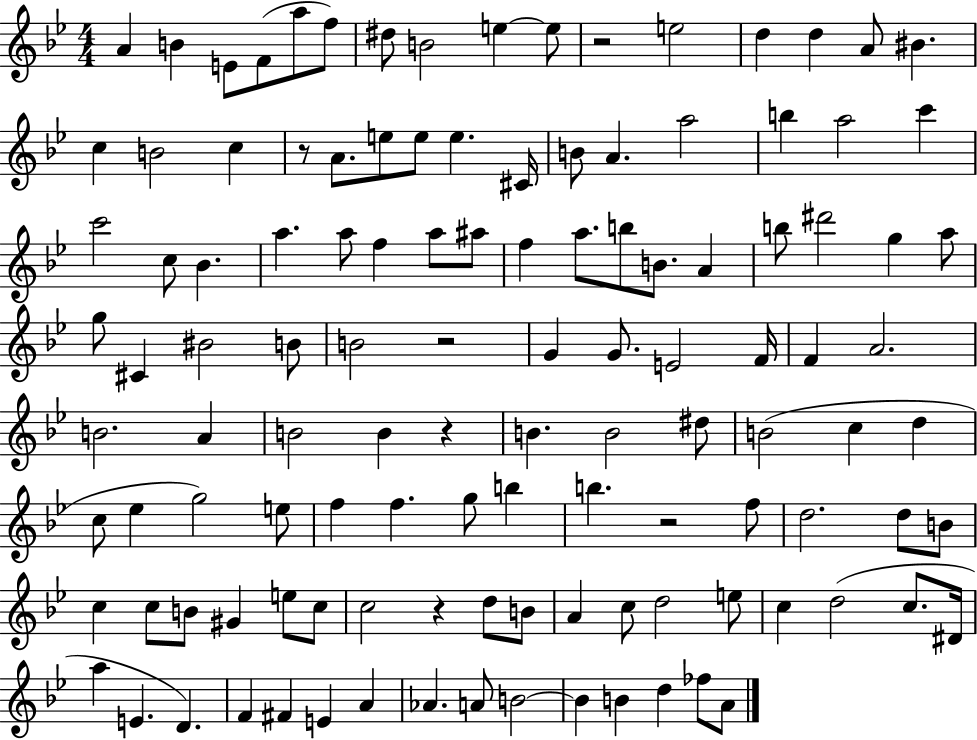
A4/q B4/q E4/e F4/e A5/e F5/e D#5/e B4/h E5/q E5/e R/h E5/h D5/q D5/q A4/e B#4/q. C5/q B4/h C5/q R/e A4/e. E5/e E5/e E5/q. C#4/s B4/e A4/q. A5/h B5/q A5/h C6/q C6/h C5/e Bb4/q. A5/q. A5/e F5/q A5/e A#5/e F5/q A5/e. B5/e B4/e. A4/q B5/e D#6/h G5/q A5/e G5/e C#4/q B#4/h B4/e B4/h R/h G4/q G4/e. E4/h F4/s F4/q A4/h. B4/h. A4/q B4/h B4/q R/q B4/q. B4/h D#5/e B4/h C5/q D5/q C5/e Eb5/q G5/h E5/e F5/q F5/q. G5/e B5/q B5/q. R/h F5/e D5/h. D5/e B4/e C5/q C5/e B4/e G#4/q E5/e C5/e C5/h R/q D5/e B4/e A4/q C5/e D5/h E5/e C5/q D5/h C5/e. D#4/s A5/q E4/q. D4/q. F4/q F#4/q E4/q A4/q Ab4/q. A4/e B4/h B4/q B4/q D5/q Fb5/e A4/e